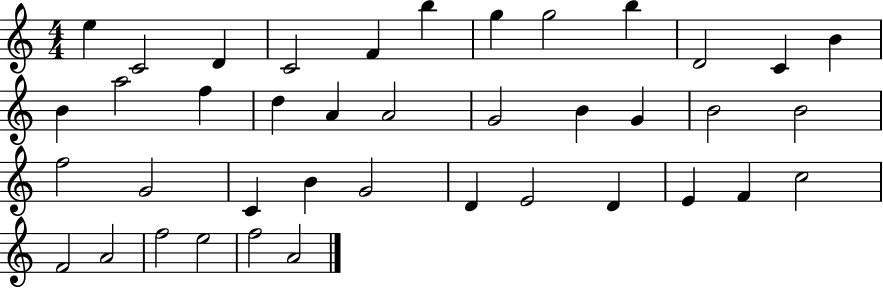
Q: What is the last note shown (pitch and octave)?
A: A4